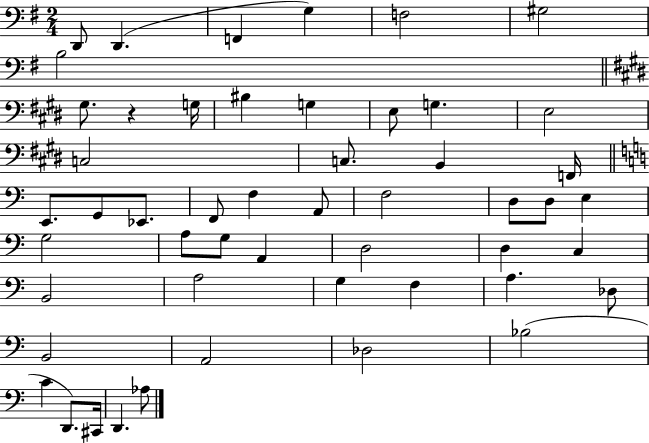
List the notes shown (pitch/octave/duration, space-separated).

D2/e D2/q. F2/q G3/q F3/h G#3/h B3/h G#3/e. R/q G3/s B#3/q G3/q E3/e G3/q. E3/h C3/h C3/e. B2/q F2/s E2/e. G2/e Eb2/e. F2/e F3/q A2/e F3/h D3/e D3/e E3/q G3/h A3/e G3/e A2/q D3/h D3/q C3/q B2/h A3/h G3/q F3/q A3/q. Db3/e B2/h A2/h Db3/h Bb3/h C4/q D2/e. C#2/s D2/q. Ab3/e